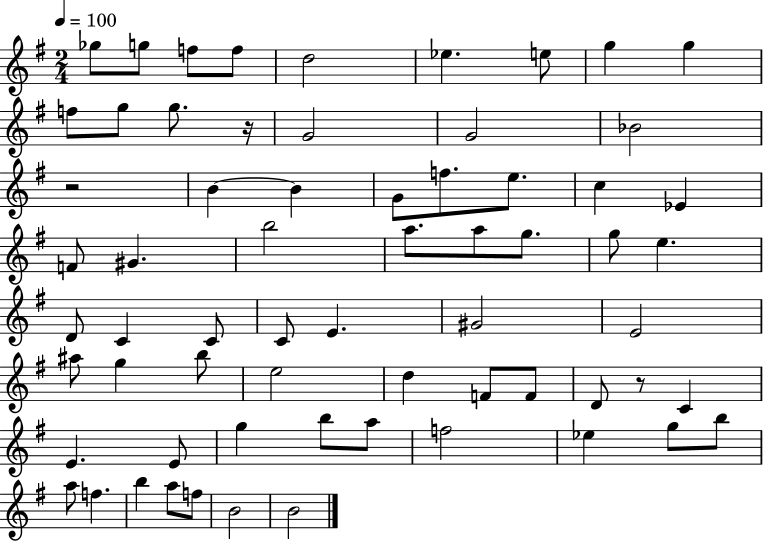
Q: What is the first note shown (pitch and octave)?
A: Gb5